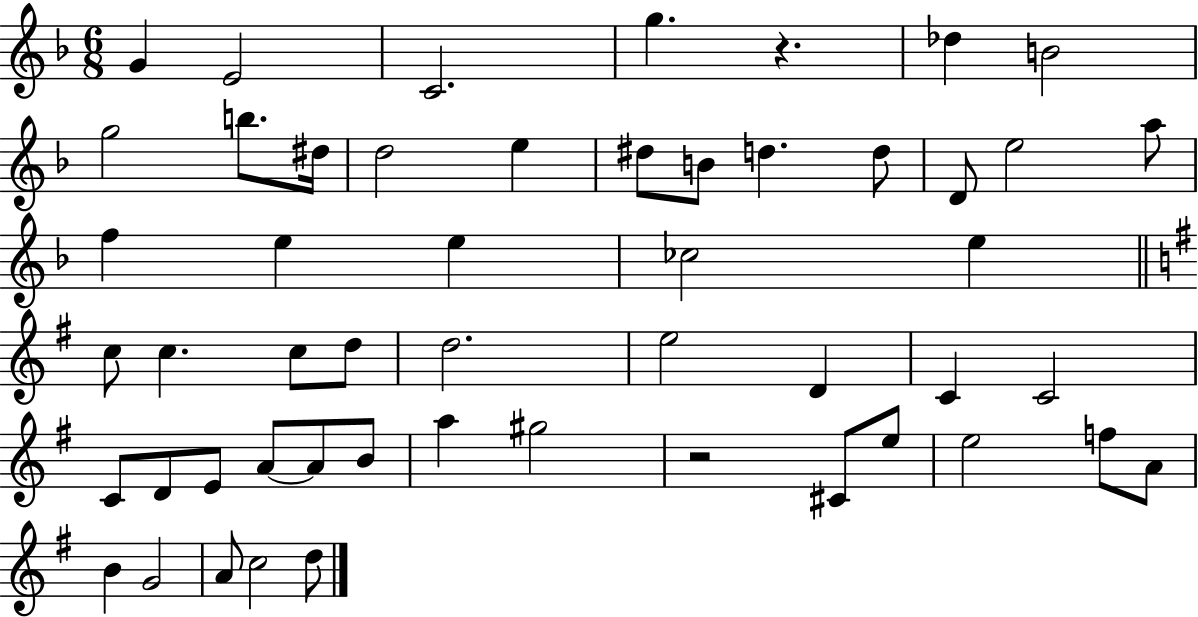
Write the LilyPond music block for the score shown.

{
  \clef treble
  \numericTimeSignature
  \time 6/8
  \key f \major
  g'4 e'2 | c'2. | g''4. r4. | des''4 b'2 | \break g''2 b''8. dis''16 | d''2 e''4 | dis''8 b'8 d''4. d''8 | d'8 e''2 a''8 | \break f''4 e''4 e''4 | ces''2 e''4 | \bar "||" \break \key g \major c''8 c''4. c''8 d''8 | d''2. | e''2 d'4 | c'4 c'2 | \break c'8 d'8 e'8 a'8~ a'8 b'8 | a''4 gis''2 | r2 cis'8 e''8 | e''2 f''8 a'8 | \break b'4 g'2 | a'8 c''2 d''8 | \bar "|."
}